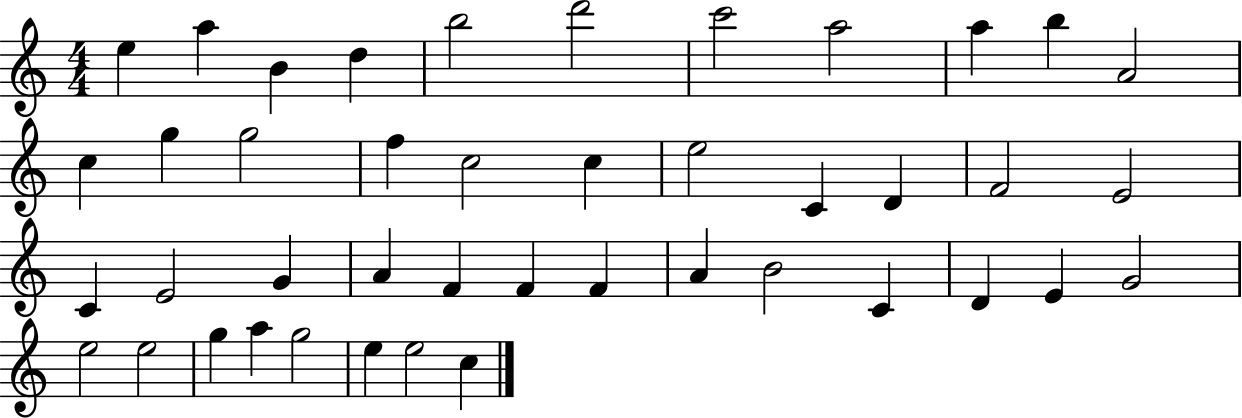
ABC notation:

X:1
T:
M:4/4
L:1/8
K:C
e2 a2 B2 d2 | b4 d'4 | c'4 a4 | a2 b2 A4 |
c2 g2 g4 | f2 c4 c2 | e4 C2 D2 | F4 E4 |
C2 E4 G2 | A2 F2 F2 F2 | A2 B4 C2 | D2 E2 G4 |
e4 e4 | g2 a2 g4 | e2 e4 c2 |]